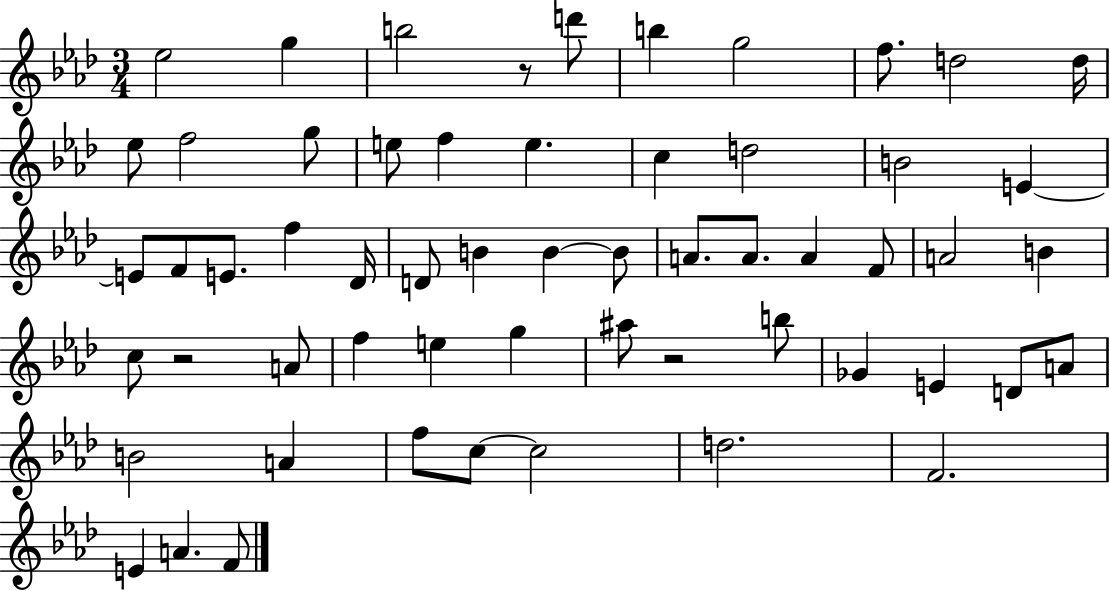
Eb5/h G5/q B5/h R/e D6/e B5/q G5/h F5/e. D5/h D5/s Eb5/e F5/h G5/e E5/e F5/q E5/q. C5/q D5/h B4/h E4/q E4/e F4/e E4/e. F5/q Db4/s D4/e B4/q B4/q B4/e A4/e. A4/e. A4/q F4/e A4/h B4/q C5/e R/h A4/e F5/q E5/q G5/q A#5/e R/h B5/e Gb4/q E4/q D4/e A4/e B4/h A4/q F5/e C5/e C5/h D5/h. F4/h. E4/q A4/q. F4/e